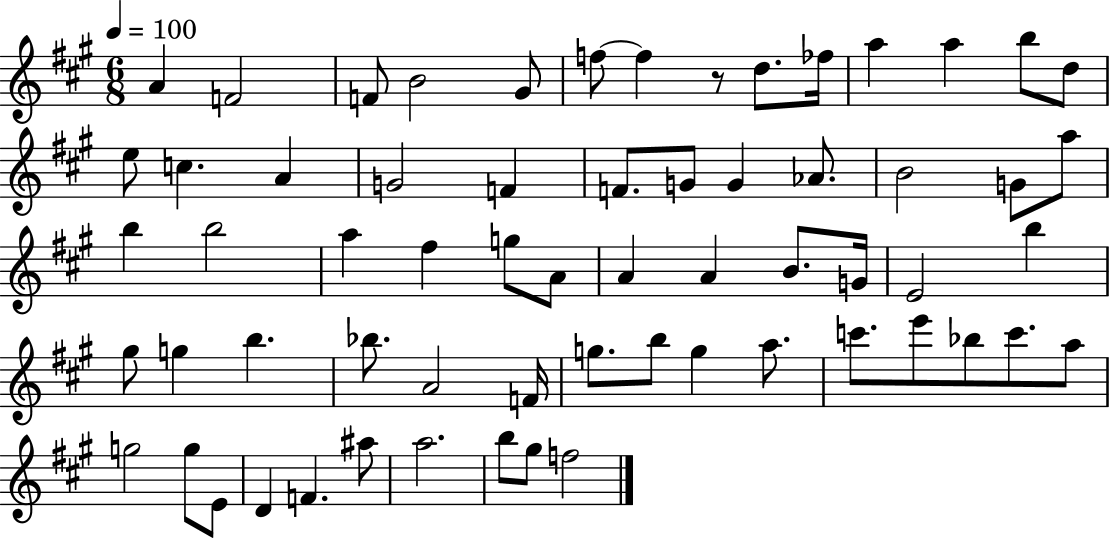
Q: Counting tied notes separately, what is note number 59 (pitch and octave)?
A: A5